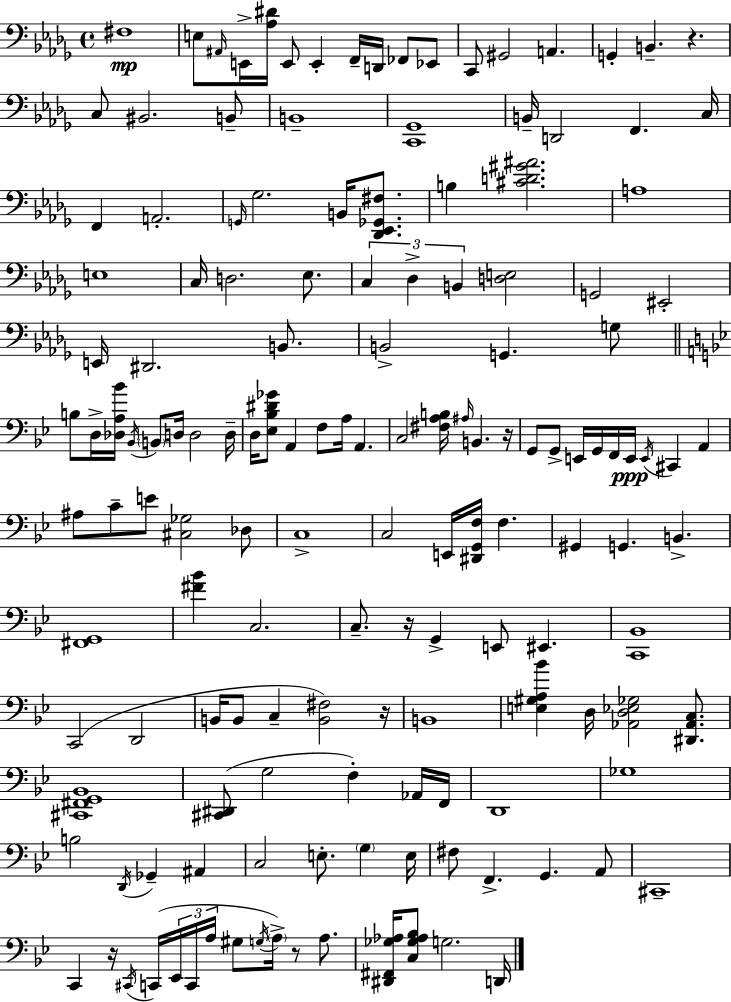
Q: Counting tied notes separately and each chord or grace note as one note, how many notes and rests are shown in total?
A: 150